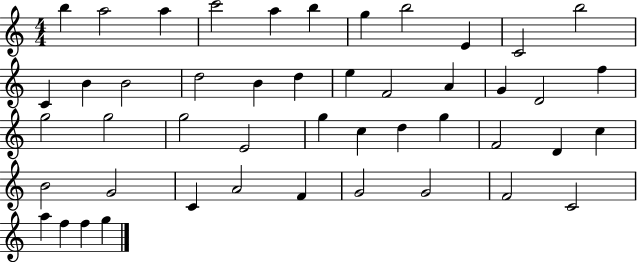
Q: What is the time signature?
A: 4/4